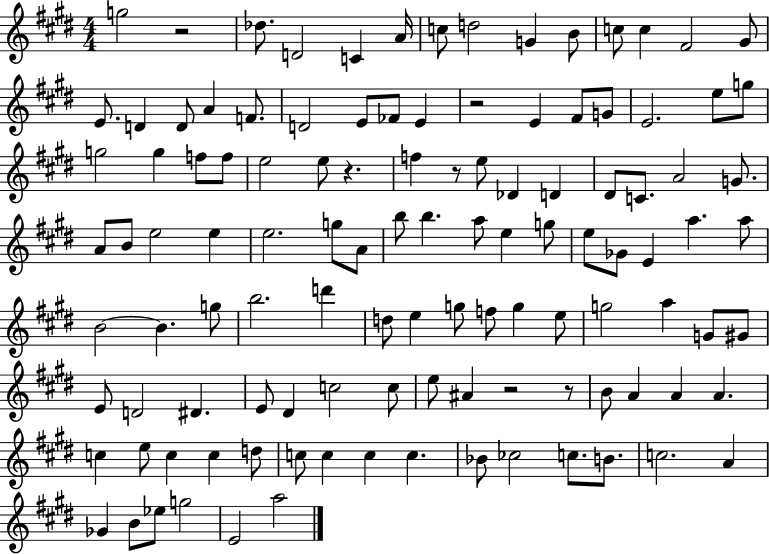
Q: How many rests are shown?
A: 6